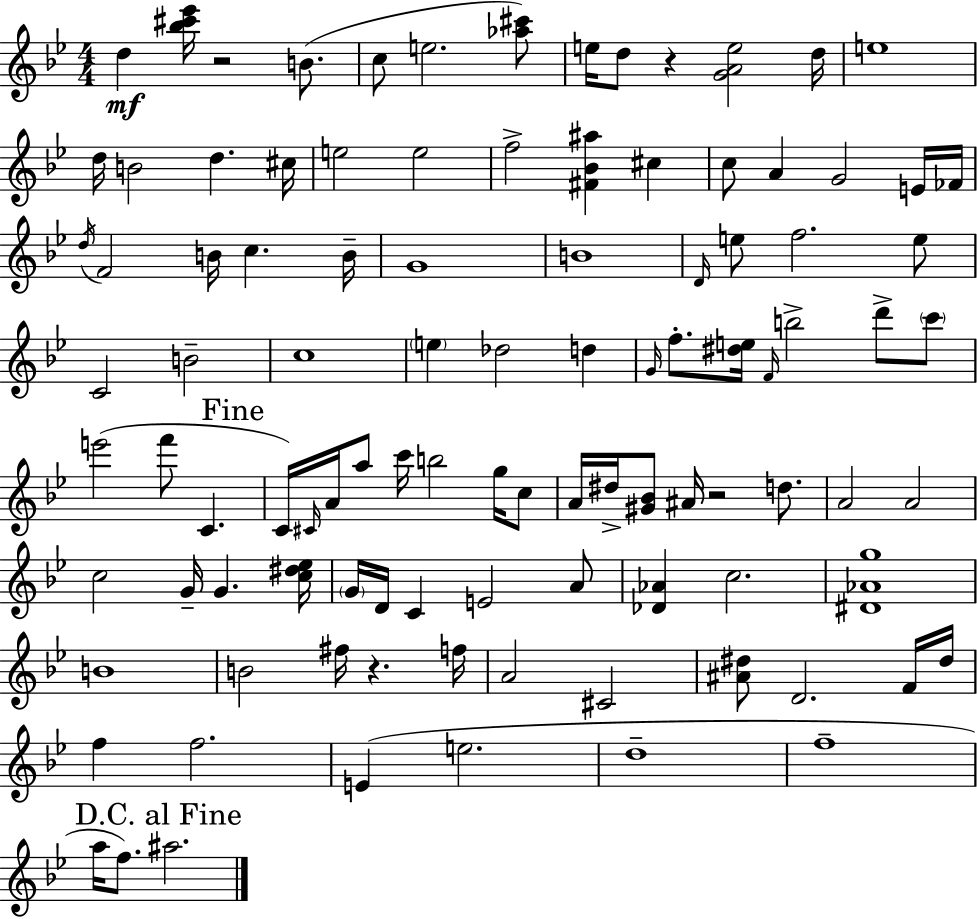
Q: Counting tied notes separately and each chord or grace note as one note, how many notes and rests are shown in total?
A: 102